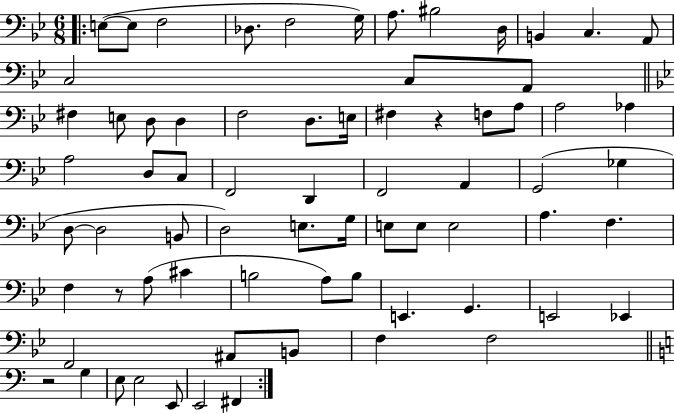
E3/e E3/e F3/h Db3/e. F3/h G3/s A3/e. B#3/h D3/s B2/q C3/q. A2/e C3/h C3/e A2/e F#3/q E3/e D3/e D3/q F3/h D3/e. E3/s F#3/q R/q F3/e A3/e A3/h Ab3/q A3/h D3/e C3/e F2/h D2/q F2/h A2/q G2/h Gb3/q D3/e D3/h B2/e D3/h E3/e. G3/s E3/e E3/e E3/h A3/q. F3/q. F3/q R/e A3/e C#4/q B3/h A3/e B3/e E2/q. G2/q. E2/h Eb2/q F2/h A#2/e B2/e F3/q F3/h R/h G3/q E3/e E3/h E2/e E2/h F#2/q